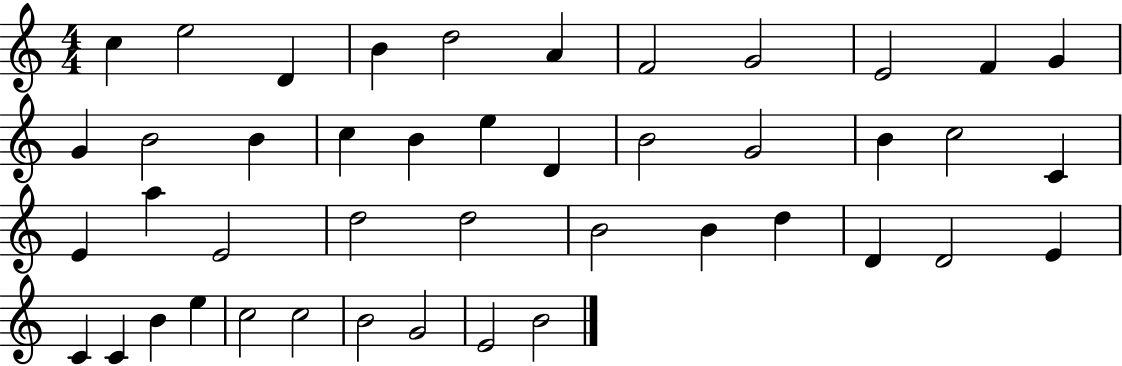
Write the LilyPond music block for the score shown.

{
  \clef treble
  \numericTimeSignature
  \time 4/4
  \key c \major
  c''4 e''2 d'4 | b'4 d''2 a'4 | f'2 g'2 | e'2 f'4 g'4 | \break g'4 b'2 b'4 | c''4 b'4 e''4 d'4 | b'2 g'2 | b'4 c''2 c'4 | \break e'4 a''4 e'2 | d''2 d''2 | b'2 b'4 d''4 | d'4 d'2 e'4 | \break c'4 c'4 b'4 e''4 | c''2 c''2 | b'2 g'2 | e'2 b'2 | \break \bar "|."
}